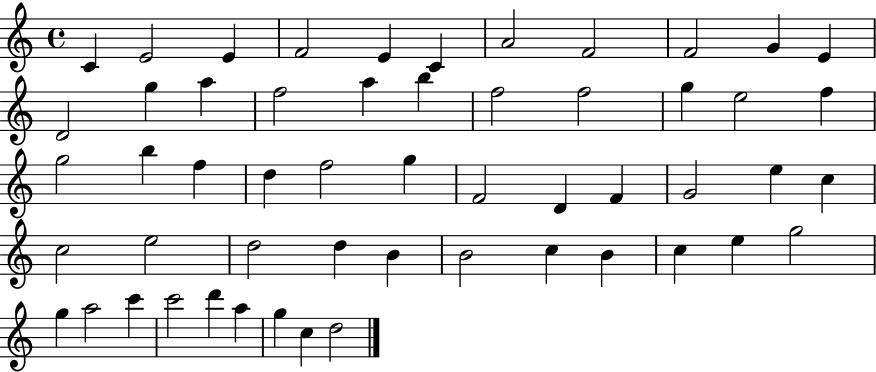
{
  \clef treble
  \time 4/4
  \defaultTimeSignature
  \key c \major
  c'4 e'2 e'4 | f'2 e'4 c'4 | a'2 f'2 | f'2 g'4 e'4 | \break d'2 g''4 a''4 | f''2 a''4 b''4 | f''2 f''2 | g''4 e''2 f''4 | \break g''2 b''4 f''4 | d''4 f''2 g''4 | f'2 d'4 f'4 | g'2 e''4 c''4 | \break c''2 e''2 | d''2 d''4 b'4 | b'2 c''4 b'4 | c''4 e''4 g''2 | \break g''4 a''2 c'''4 | c'''2 d'''4 a''4 | g''4 c''4 d''2 | \bar "|."
}